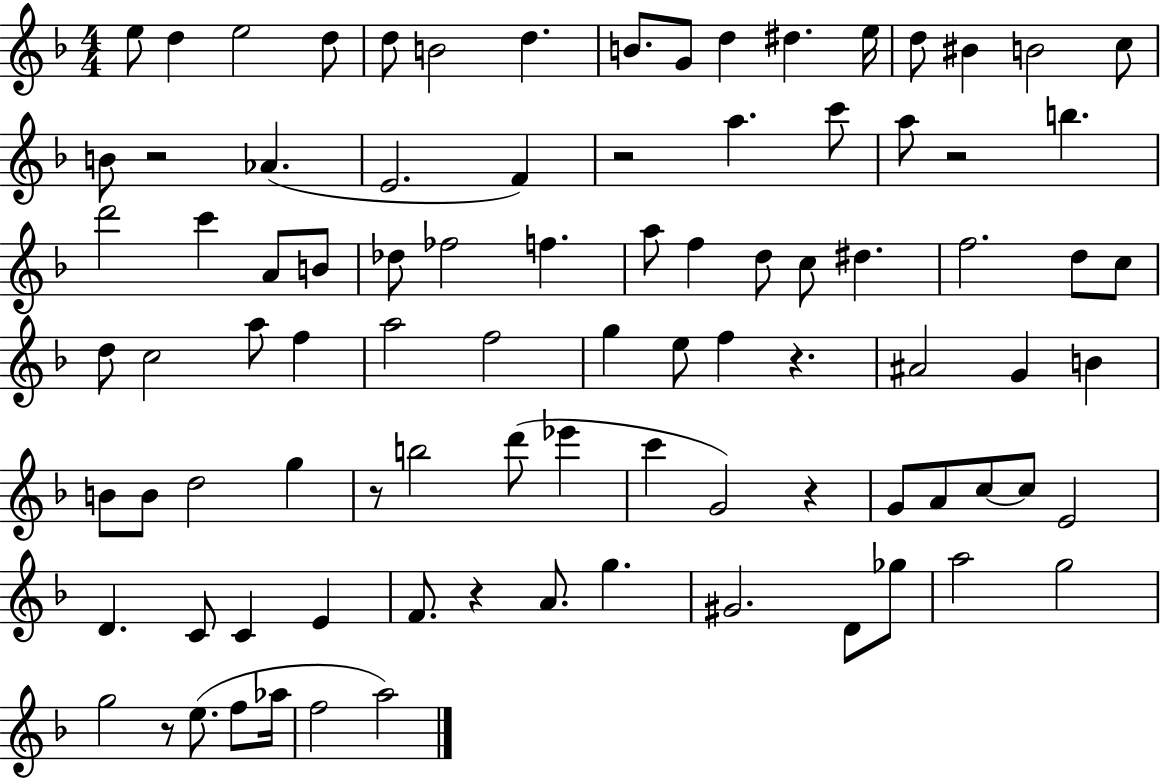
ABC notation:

X:1
T:
M:4/4
L:1/8
K:F
e d2 e4 d | d =B4 d3 | =B3/2 G d2 ^d3 e/2 | d ^B2 =B4 c |
=B z4 (_A3 | E6 F2) | z4 a3 c' | a z4 =b3 |
d'4 c'2 A =B | _d _f4 =f3 | a f2 d c ^d3 | f6 d c |
d c4 a f2 | a4 f4 | g2 e f2 z3 | ^A4 G2 =B2 |
=B =B d4 g2 | z =b4 (d' _e'2 | c'2 G4) z2 | G A c- c E4 |
D3 C C2 E2 | F3/2 z2 A3/2 g3 | ^G6 D _g | a4 g4 |
g4 z (e3/2 f _a/2 | f4 a4) |]